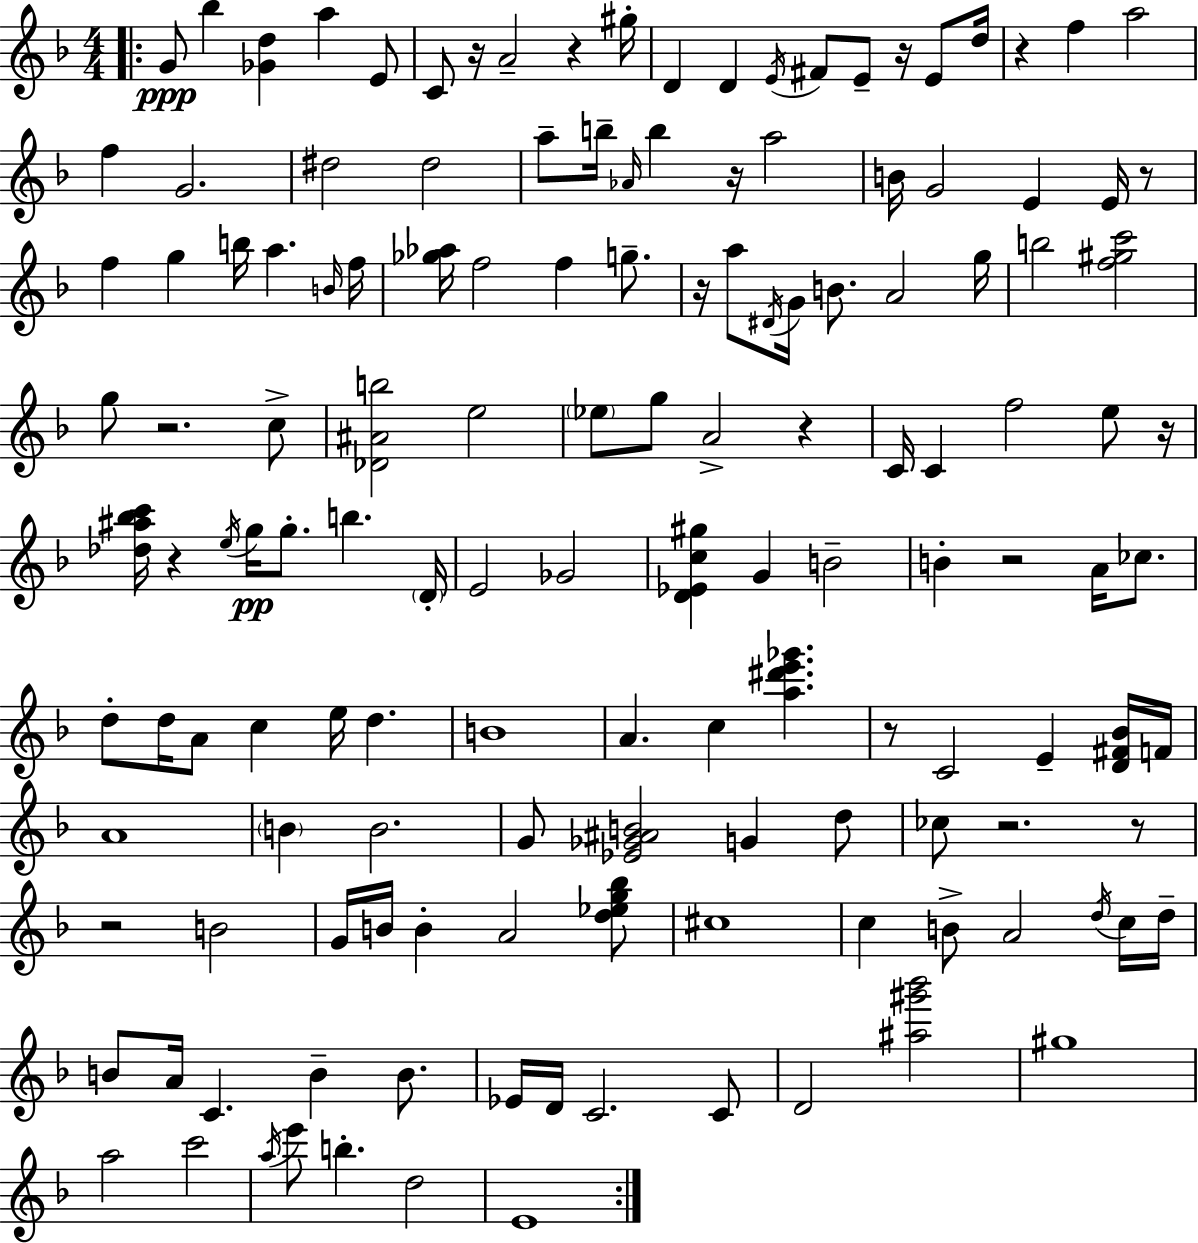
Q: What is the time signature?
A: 4/4